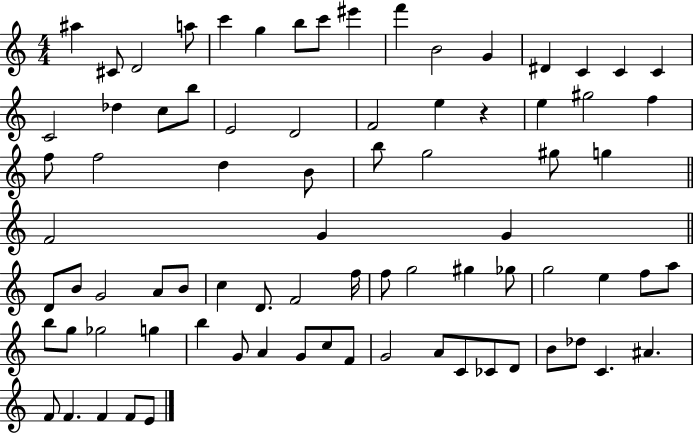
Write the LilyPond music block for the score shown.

{
  \clef treble
  \numericTimeSignature
  \time 4/4
  \key c \major
  ais''4 cis'8 d'2 a''8 | c'''4 g''4 b''8 c'''8 eis'''4 | f'''4 b'2 g'4 | dis'4 c'4 c'4 c'4 | \break c'2 des''4 c''8 b''8 | e'2 d'2 | f'2 e''4 r4 | e''4 gis''2 f''4 | \break f''8 f''2 d''4 b'8 | b''8 g''2 gis''8 g''4 | \bar "||" \break \key a \minor f'2 g'4 g'4 | \bar "||" \break \key c \major d'8 b'8 g'2 a'8 b'8 | c''4 d'8. f'2 f''16 | f''8 g''2 gis''4 ges''8 | g''2 e''4 f''8 a''8 | \break b''8 g''8 ges''2 g''4 | b''4 g'8 a'4 g'8 c''8 f'8 | g'2 a'8 c'8 ces'8 d'8 | b'8 des''8 c'4. ais'4. | \break f'8 f'4. f'4 f'8 e'8 | \bar "|."
}